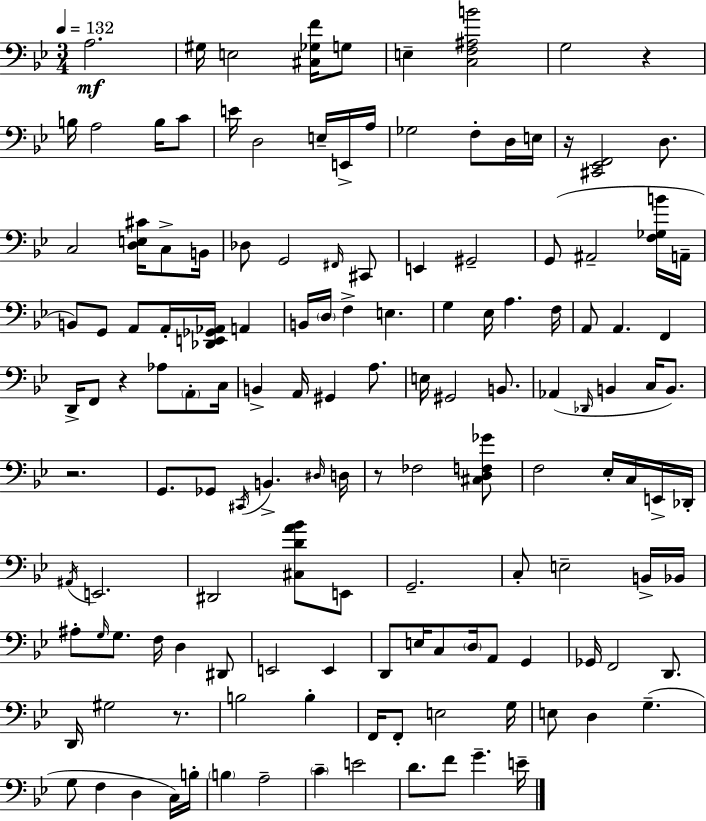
X:1
T:
M:3/4
L:1/8
Q:1/4=132
K:Gm clef=bass
!mf!A,6 | ^G,/2 =E,4 [^C,_G,F]/2 =G, | !tenuto!=E,2 [C,F,^A,=B]4 | G,4 z2 |
=B,/2 A,4 =B,/2 C | =E/2 D,4 !tenuto!=E,/2 !accent!=E,,/2 A,/2 | _G,4 .F, D,/2 =E,/2 | z/2 [^C,,E,,F,,]4 D,3/2 |
C,4 [D,=E,^C]/2 !accent!=C, =B,,/2 | _D, G,,4 {^F,,/2} ^C,, | =E,,2 !tenuto!^G,,4 | (G,, !tenuto!^A,,4 [F,_G,=B]/2 !tenuto!=A,,/2 |
=B,,) G,, A,, .A,,/2 [_D,,=E,,_G,,_A,,]/2 =A,,2 | =B,,/2 D,/2 !accent!F,2 =E,3 | G,2 E,/2 A,3 F,/2 | A,, A,,3 F,,2 |
!accent!D,,/2 F,, z2 _A, .=A,, C,/2 | !accent!=B,,2 A,,/2 ^G,,2 A,3/2 | =E,/2 ^G,,4 =B,,3/2 | (_A,,2 {_D,,/2} =B,,2 C,/2 =B,,3/2) |
z6 | G,,3/2 _G,, {/^C,,/2} !accent!=B,,3 {^D,/2} =D,/2 | z _F,4 [^C,D,=F,_G] | F,4 .E,/2 C,/2 !accent!=E,,/2 ._D,,/2 |
{/^A,,/2} =E,,6 | ^D,,4 [^C,=DAB] =E,, | !tenuto!G,,6 | .C, !tenuto!=E,4 !accent!=B,,/2 _B,,/2 |
.^A, {G,/2} G,3/2 F,/2 D,2 ^D,, | =E,,4 =E,,2 | D,, =E,/2 C, D,/2 A,, G,,2 | _G,,/2 F,,4 D,,3/2 |
D,,/2 ^G,4 z3/2 | =B,4 .=B,2 | F,,/2 .F,, =E,4 G,/2 | =E, D,2 (!tenuto!G,3 |
G, F,2 D,2 C,/2) .=B,/2 | =B,2 !tenuto!A,4 | !tenuto!C2 =E4 | D3/2 F !tenuto!G3 !tenuto!=E/2 |]